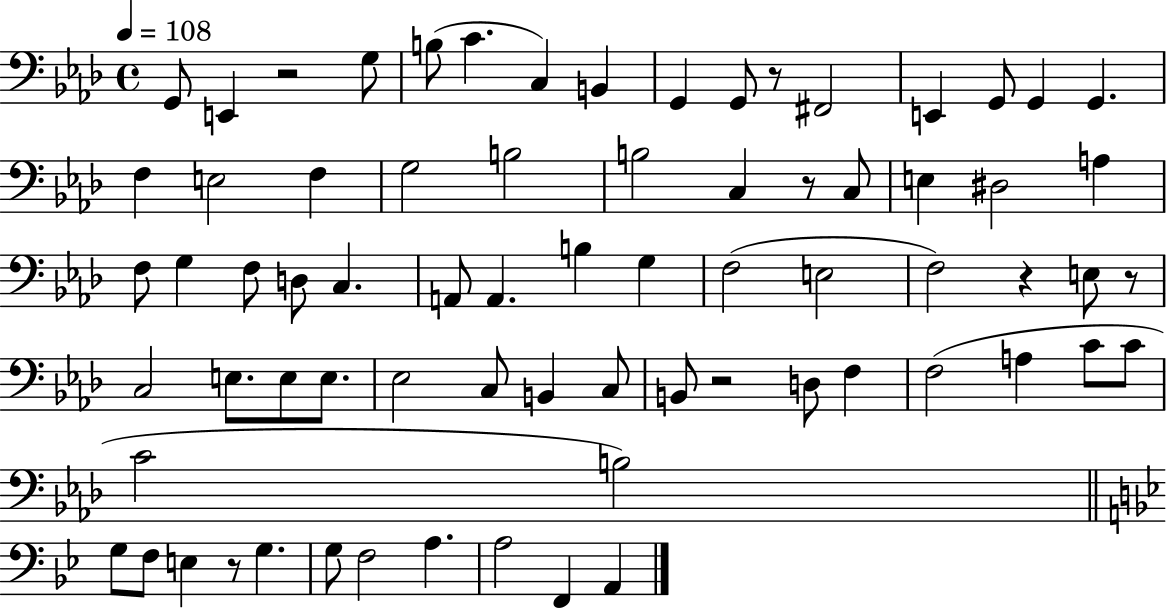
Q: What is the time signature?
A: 4/4